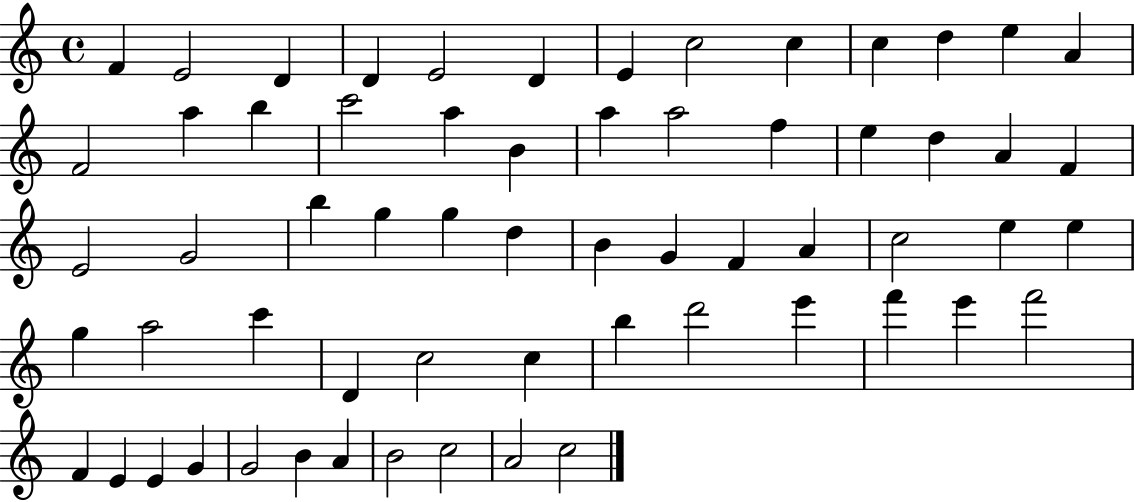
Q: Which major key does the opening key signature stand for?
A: C major